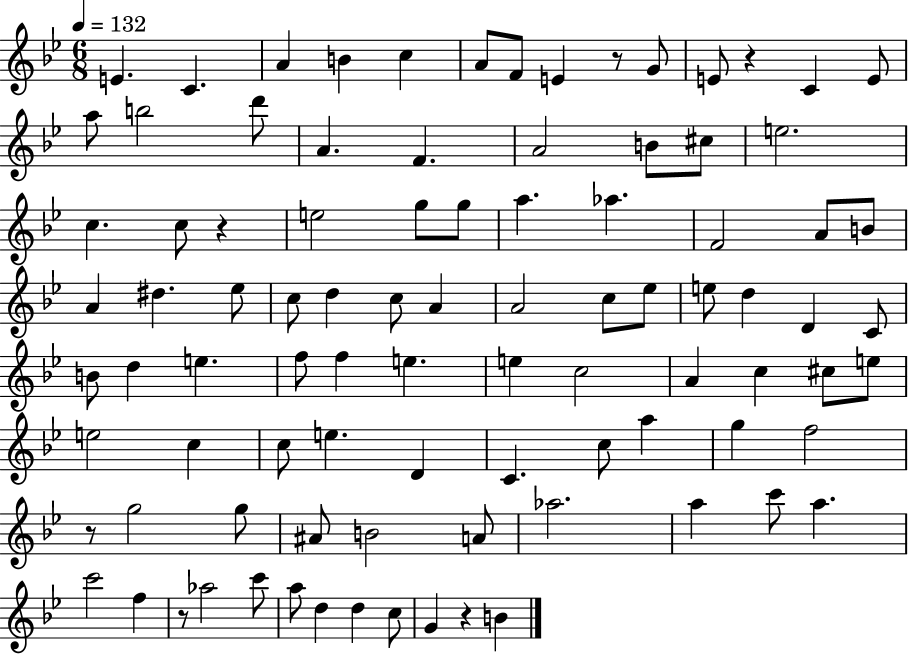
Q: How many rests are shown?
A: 6